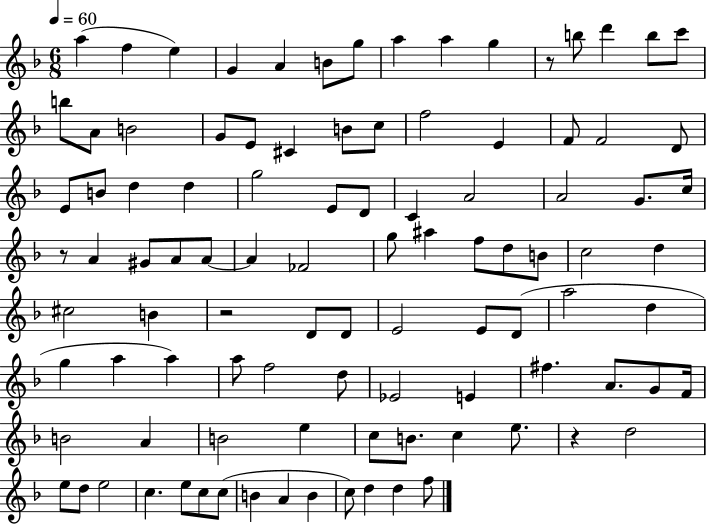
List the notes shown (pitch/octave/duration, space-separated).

A5/q F5/q E5/q G4/q A4/q B4/e G5/e A5/q A5/q G5/q R/e B5/e D6/q B5/e C6/e B5/e A4/e B4/h G4/e E4/e C#4/q B4/e C5/e F5/h E4/q F4/e F4/h D4/e E4/e B4/e D5/q D5/q G5/h E4/e D4/e C4/q A4/h A4/h G4/e. C5/s R/e A4/q G#4/e A4/e A4/e A4/q Fb4/h G5/e A#5/q F5/e D5/e B4/e C5/h D5/q C#5/h B4/q R/h D4/e D4/e E4/h E4/e D4/e A5/h D5/q G5/q A5/q A5/q A5/e F5/h D5/e Eb4/h E4/q F#5/q. A4/e. G4/e F4/s B4/h A4/q B4/h E5/q C5/e B4/e. C5/q E5/e. R/q D5/h E5/e D5/e E5/h C5/q. E5/e C5/e C5/e B4/q A4/q B4/q C5/e D5/q D5/q F5/e